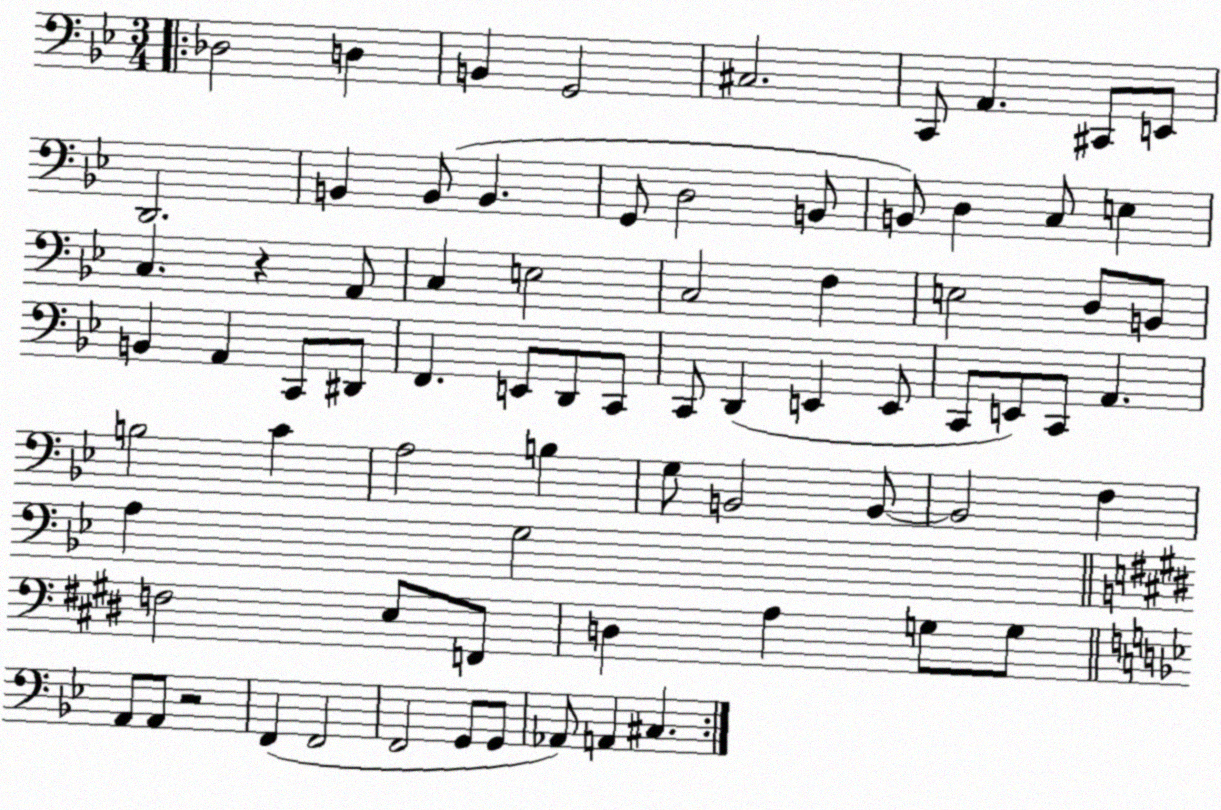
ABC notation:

X:1
T:
M:3/4
L:1/8
K:Bb clef=bass
|: _D,4 =D,2 | =B,,2 G,,4 | ^C,6 | C,, A,,3 ^C,, =E,, |
D,,6 | =B,,2 (=B,, =B,,3 | G,, D,4 =B,, | =B,,) D,2 C, =E,2 |
C,3 z2 A,, | C,2 =E,4 | C,4 F,2 | =E,4 D, =B,, |
=B,,2 A,,2 C,, ^D,, | F,,3 =E,, D,, C,, | C,, (D,,2 =E,,2 =E,, | C,, =E,,) C,, A,,3 |
=B,4 C2 | A,4 =B,2 | G, =B,,4 =B,,- | =B,,4 F,2 |
A,2 G,4 ||
K:E clef=bass
=F,4 E, =F,, | =D,2 A,2 =G, =G, ||
K:Gm clef=bass
A,, A,, z4 | (F,,2 F,,4 | F,,4 G,, G,, | _A,,) =A,,2 ^C,3 :|